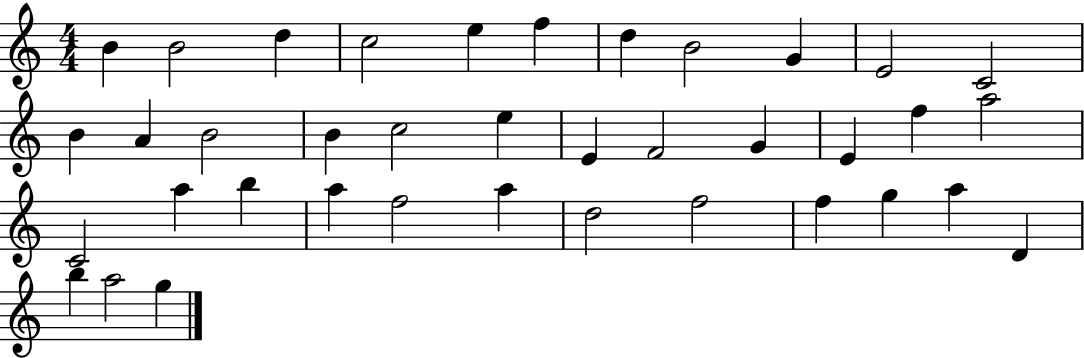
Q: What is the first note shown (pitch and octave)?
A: B4